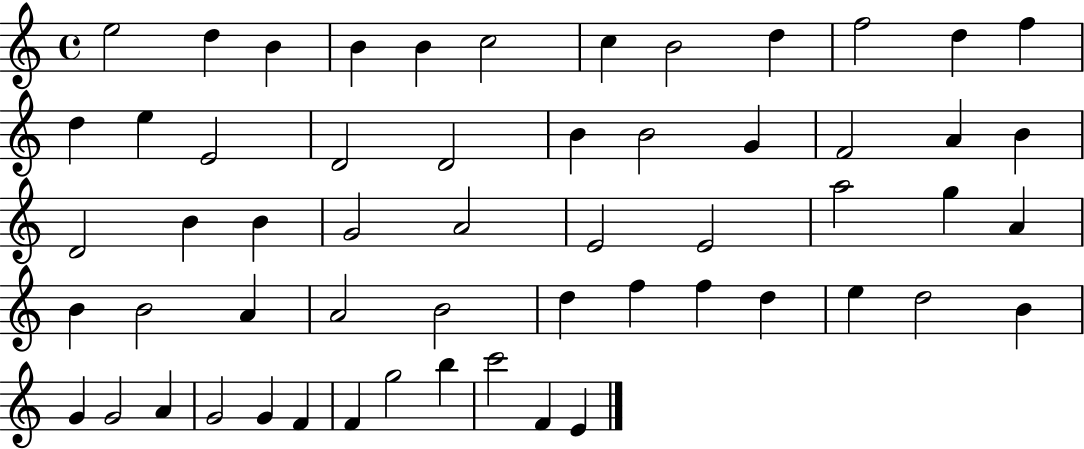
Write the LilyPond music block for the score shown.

{
  \clef treble
  \time 4/4
  \defaultTimeSignature
  \key c \major
  e''2 d''4 b'4 | b'4 b'4 c''2 | c''4 b'2 d''4 | f''2 d''4 f''4 | \break d''4 e''4 e'2 | d'2 d'2 | b'4 b'2 g'4 | f'2 a'4 b'4 | \break d'2 b'4 b'4 | g'2 a'2 | e'2 e'2 | a''2 g''4 a'4 | \break b'4 b'2 a'4 | a'2 b'2 | d''4 f''4 f''4 d''4 | e''4 d''2 b'4 | \break g'4 g'2 a'4 | g'2 g'4 f'4 | f'4 g''2 b''4 | c'''2 f'4 e'4 | \break \bar "|."
}